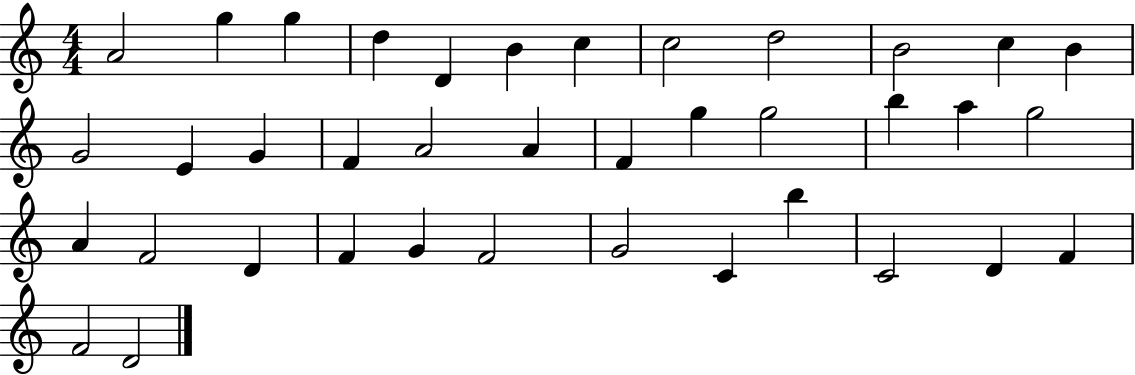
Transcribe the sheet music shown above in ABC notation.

X:1
T:
M:4/4
L:1/8
K:C
A4 g2 g2 | d2 D2 B2 c2 | c4 d4 | B4 c2 B2 |
G4 E2 G2 | F2 A4 A2 | F2 g2 g4 | b2 a2 g4 |
A2 F4 D2 | F2 G2 F4 | G4 C2 b2 | C4 D2 F2 |
F4 D4 |]